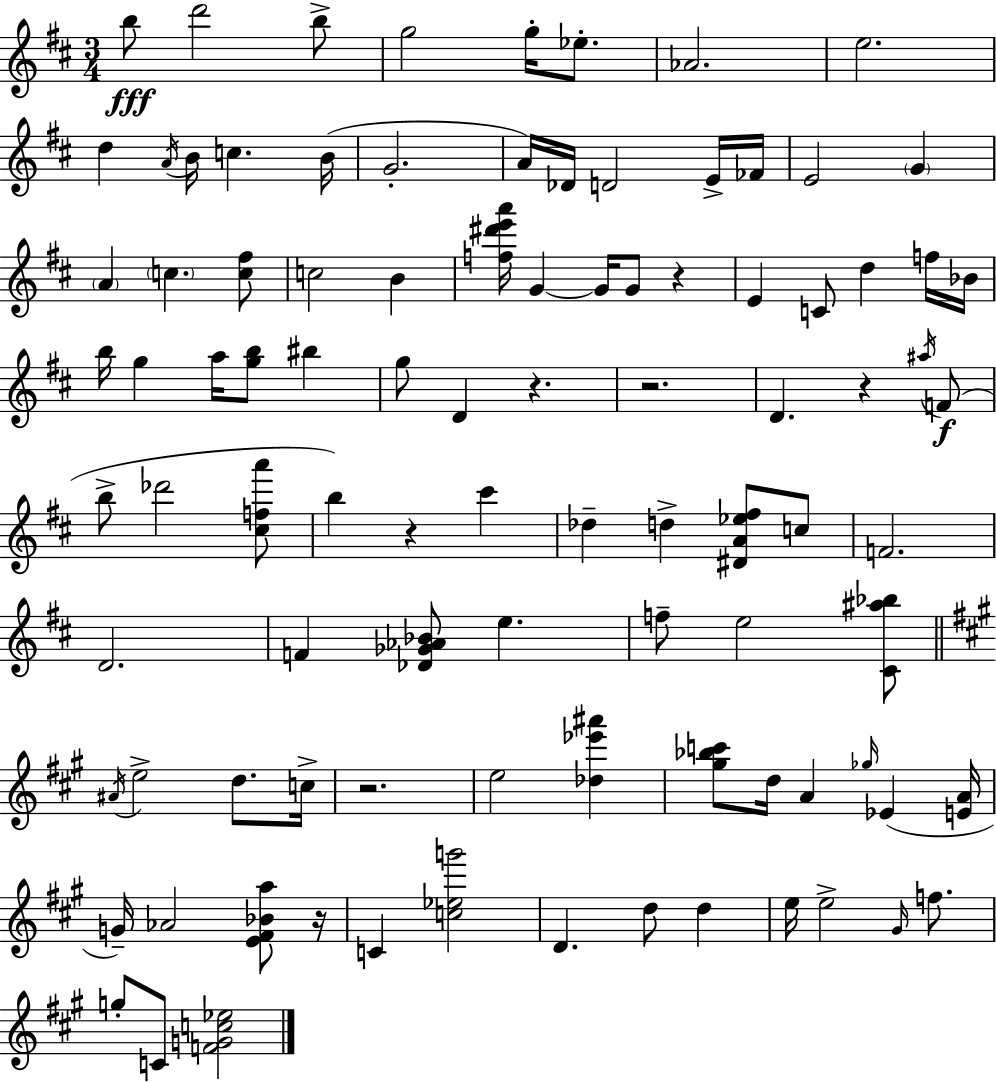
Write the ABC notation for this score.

X:1
T:
M:3/4
L:1/8
K:D
!fff!b d'4 !accent!b | g4 .g/2 ._e3/2 | _A6 | e6 |
d2 {/A/2} B/2 =c3 (B/2 | .G6 | A/2) _D/2 =D4 !accent!E/2 _F/2 | E4 G2 |
A2 =c3 [=cf] | =c4 B2 | [=f^d'e'a']/2 G2- G/2 G z2 | E2 =C d2 =f/2 _B/2 |
b/2 g2 a/2 [gb] ^b2 | g D2 z3 | z6 | D3 z2 {/^a/2} (!f!=F |
!accent!b _d'4 [c=fa'] | b2) z2 c'2 | !tenuto!_d2 !accent!=d2 [^DA_ef] =c | =F6 |
D6 | =F2 [_D_G_A_B] e3 | !tenuto!=f e4 [C^a_b] ||
K:A
{/^A/2} !accent!e4 d3/2 !accent!=c/2 | z6 | e4 [_d_e'^a']2 | [g_b=c'] d/2 A2 {_g/2} (_E2 [=EA]/2 |
!tenuto!=G/2) _A4 [EF_B=a] z/2 | =C2 [=c_e=g']4 | D3 d d2 | e/2 !accent!e4 {G/2} =f3/2 |
.=g =C [=F=G=c_e]4 |]